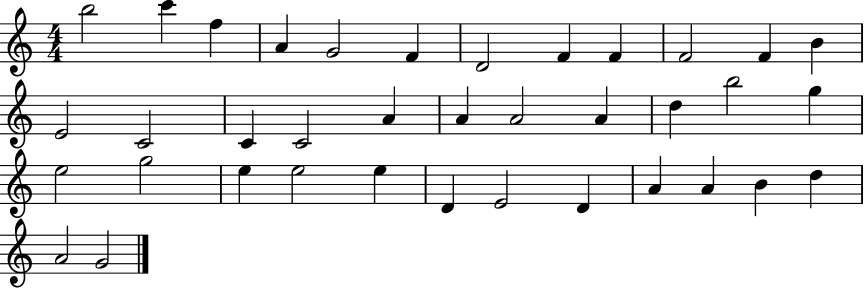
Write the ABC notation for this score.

X:1
T:
M:4/4
L:1/8
K:C
b4 c'2 f2 | A2 G4 F2 | D4 F2 F2 | F4 F2 B2 |
E4 C4 | C2 C4 A2 | A2 A4 A2 | d2 b4 g2 |
e4 g4 | e2 e4 e2 | D2 E4 D2 | A2 A2 B2 d2 |
A4 G4 |]